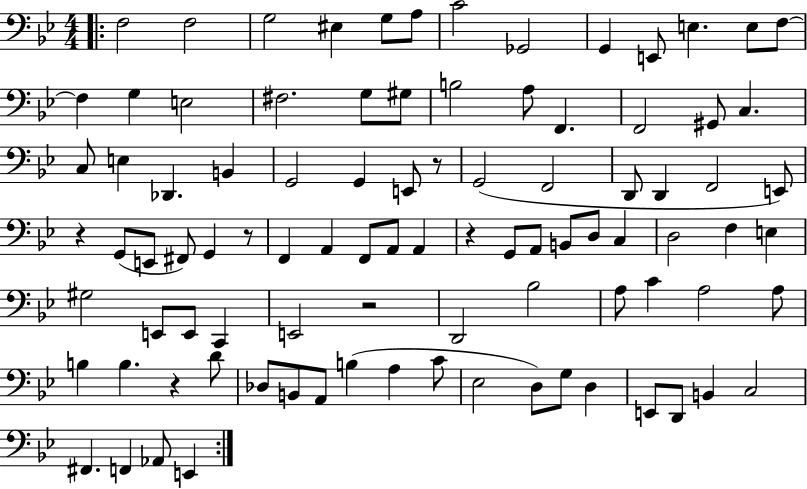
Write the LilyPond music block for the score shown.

{
  \clef bass
  \numericTimeSignature
  \time 4/4
  \key bes \major
  \repeat volta 2 { \bar ".|:" f2 f2 | g2 eis4 g8 a8 | c'2 ges,2 | g,4 e,8 e4. e8 f8~ | \break f4 g4 e2 | fis2. g8 gis8 | b2 a8 f,4. | f,2 gis,8 c4. | \break c8 e4 des,4. b,4 | g,2 g,4 e,8 r8 | g,2( f,2 | d,8 d,4 f,2 e,8) | \break r4 g,8( e,8 fis,8) g,4 r8 | f,4 a,4 f,8 a,8 a,4 | r4 g,8 a,8 b,8 d8 c4 | d2 f4 e4 | \break gis2 e,8 e,8 c,4 | e,2 r2 | d,2 bes2 | a8 c'4 a2 a8 | \break b4 b4. r4 d'8 | des8 b,8 a,8 b4( a4 c'8 | ees2 d8) g8 d4 | e,8 d,8 b,4 c2 | \break fis,4. f,4 aes,8 e,4 | }
}